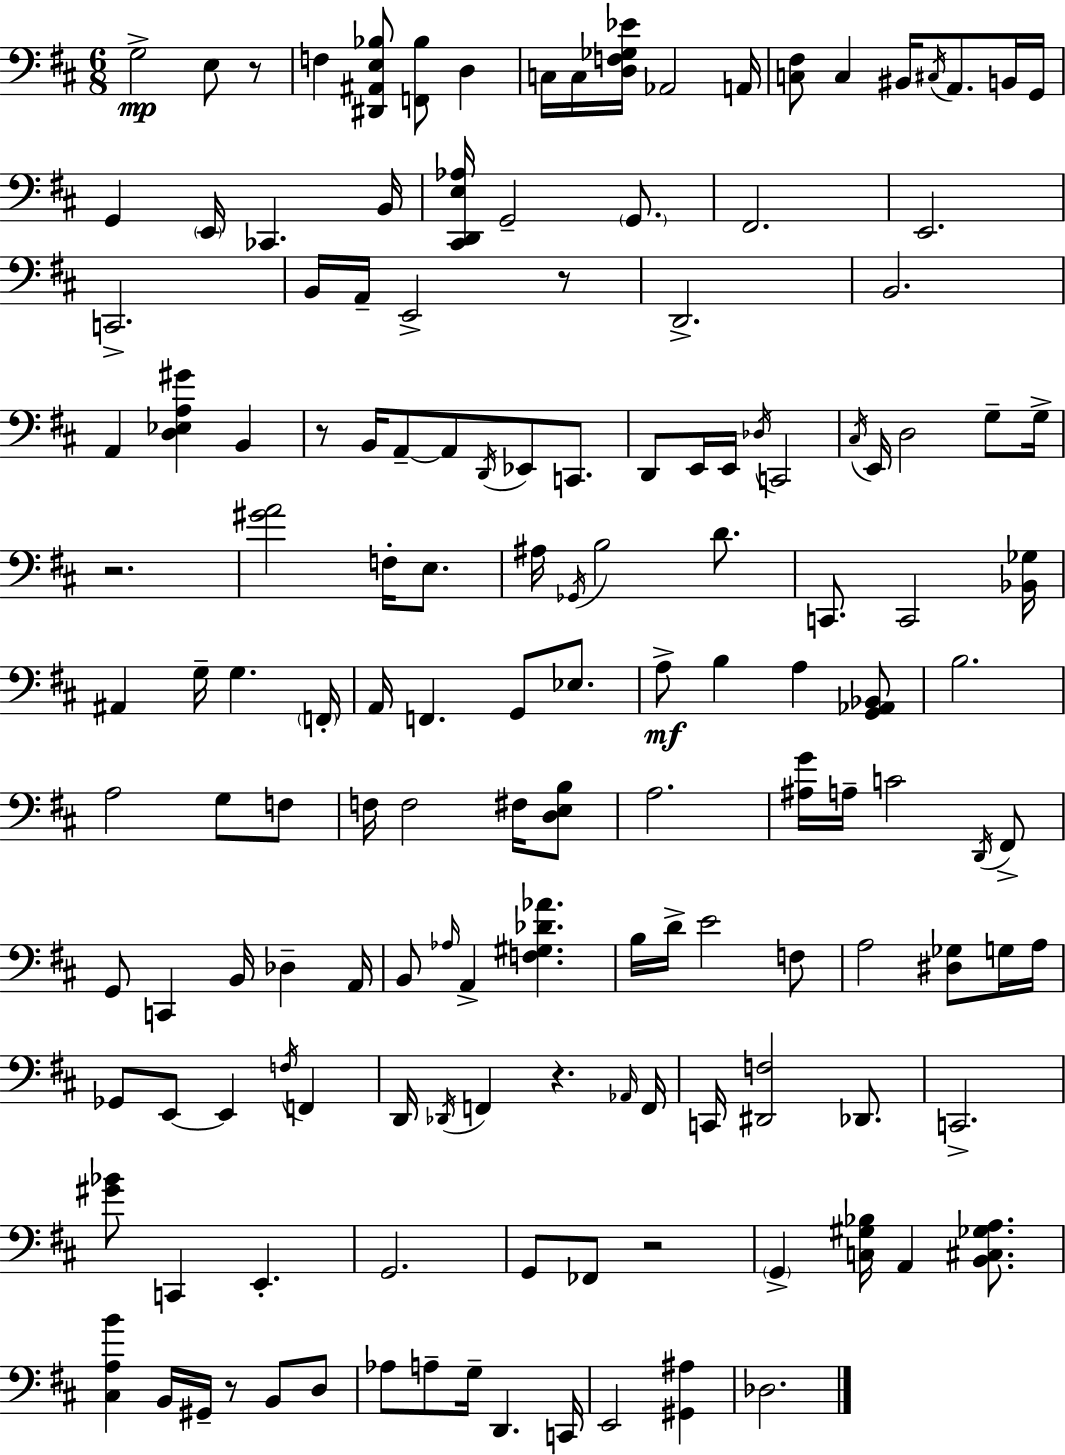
G3/h E3/e R/e F3/q [D#2,A#2,E3,Bb3]/e [F2,Bb3]/e D3/q C3/s C3/s [D3,F3,Gb3,Eb4]/s Ab2/h A2/s [C3,F#3]/e C3/q B#2/s {C#3/s} A2/e. B2/s G2/s G2/q E2/s Cb2/q. B2/s [C#2,D2,E3,Ab3]/s G2/h G2/e. F#2/h. E2/h. C2/h. B2/s A2/s E2/h R/e D2/h. B2/h. A2/q [D3,Eb3,A3,G#4]/q B2/q R/e B2/s A2/e A2/e {D2/s} Eb2/e C2/e. D2/e E2/s E2/s {Db3/s} C2/h {C#3/s} E2/s D3/h G3/e G3/s R/h. [G#4,A4]/h F3/s E3/e. A#3/s {Gb2/s} B3/h D4/e. C2/e. C2/h [Bb2,Gb3]/s A#2/q G3/s G3/q. F2/s A2/s F2/q. G2/e Eb3/e. A3/e B3/q A3/q [G2,Ab2,Bb2]/e B3/h. A3/h G3/e F3/e F3/s F3/h F#3/s [D3,E3,B3]/e A3/h. [A#3,G4]/s A3/s C4/h {D2/s} F#2/e G2/e C2/q B2/s Db3/q A2/s B2/e {Ab3/s} A2/q [F3,G#3,Db4,Ab4]/q. B3/s D4/s E4/h F3/e A3/h [D#3,Gb3]/e G3/s A3/s Gb2/e E2/e E2/q {F3/s} F2/q D2/s {Db2/s} F2/q R/q. {Ab2/s} F2/s C2/s [D#2,F3]/h Db2/e. C2/h. [G#4,Bb4]/e C2/q E2/q. G2/h. G2/e Fb2/e R/h G2/q [C3,G#3,Bb3]/s A2/q [B2,C#3,Gb3,A3]/e. [C#3,A3,B4]/q B2/s G#2/s R/e B2/e D3/e Ab3/e A3/e G3/s D2/q. C2/s E2/h [G#2,A#3]/q Db3/h.